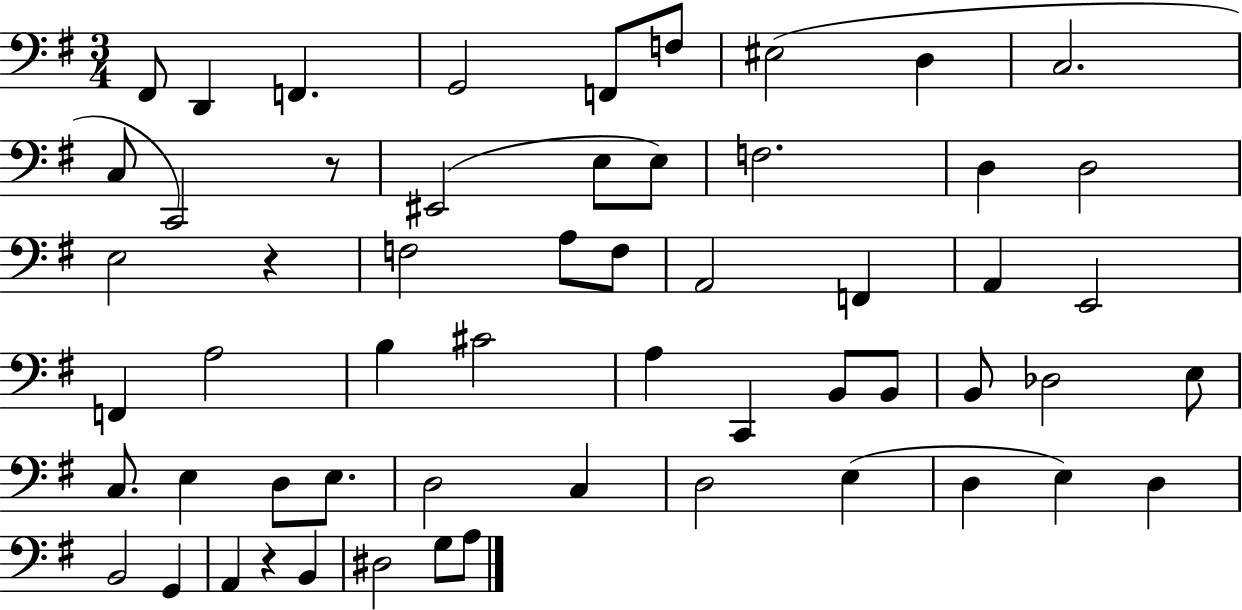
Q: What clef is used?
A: bass